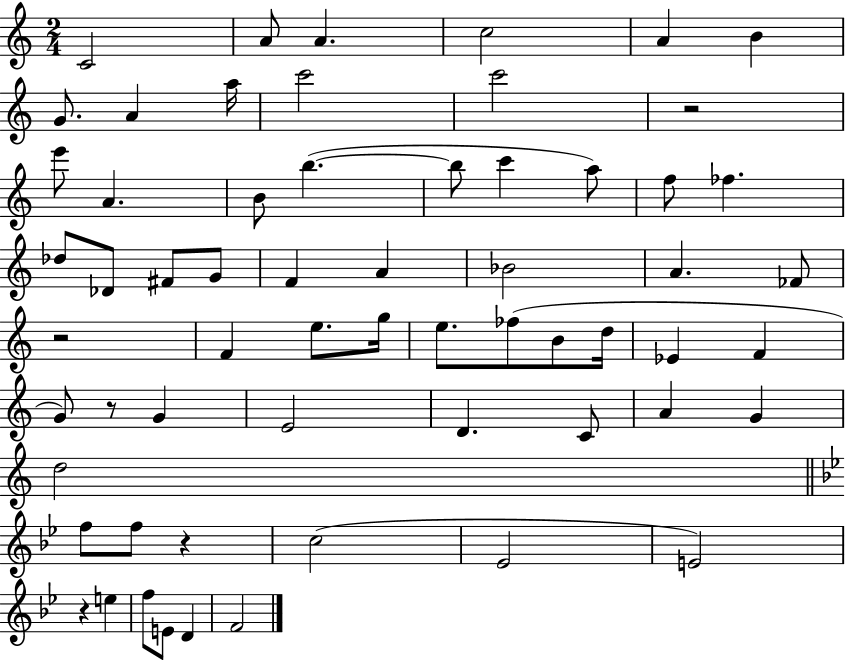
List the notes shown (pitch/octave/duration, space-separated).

C4/h A4/e A4/q. C5/h A4/q B4/q G4/e. A4/q A5/s C6/h C6/h R/h E6/e A4/q. B4/e B5/q. B5/e C6/q A5/e F5/e Fb5/q. Db5/e Db4/e F#4/e G4/e F4/q A4/q Bb4/h A4/q. Fb4/e R/h F4/q E5/e. G5/s E5/e. Fb5/e B4/e D5/s Eb4/q F4/q G4/e R/e G4/q E4/h D4/q. C4/e A4/q G4/q D5/h F5/e F5/e R/q C5/h Eb4/h E4/h R/q E5/q F5/e E4/e D4/q F4/h